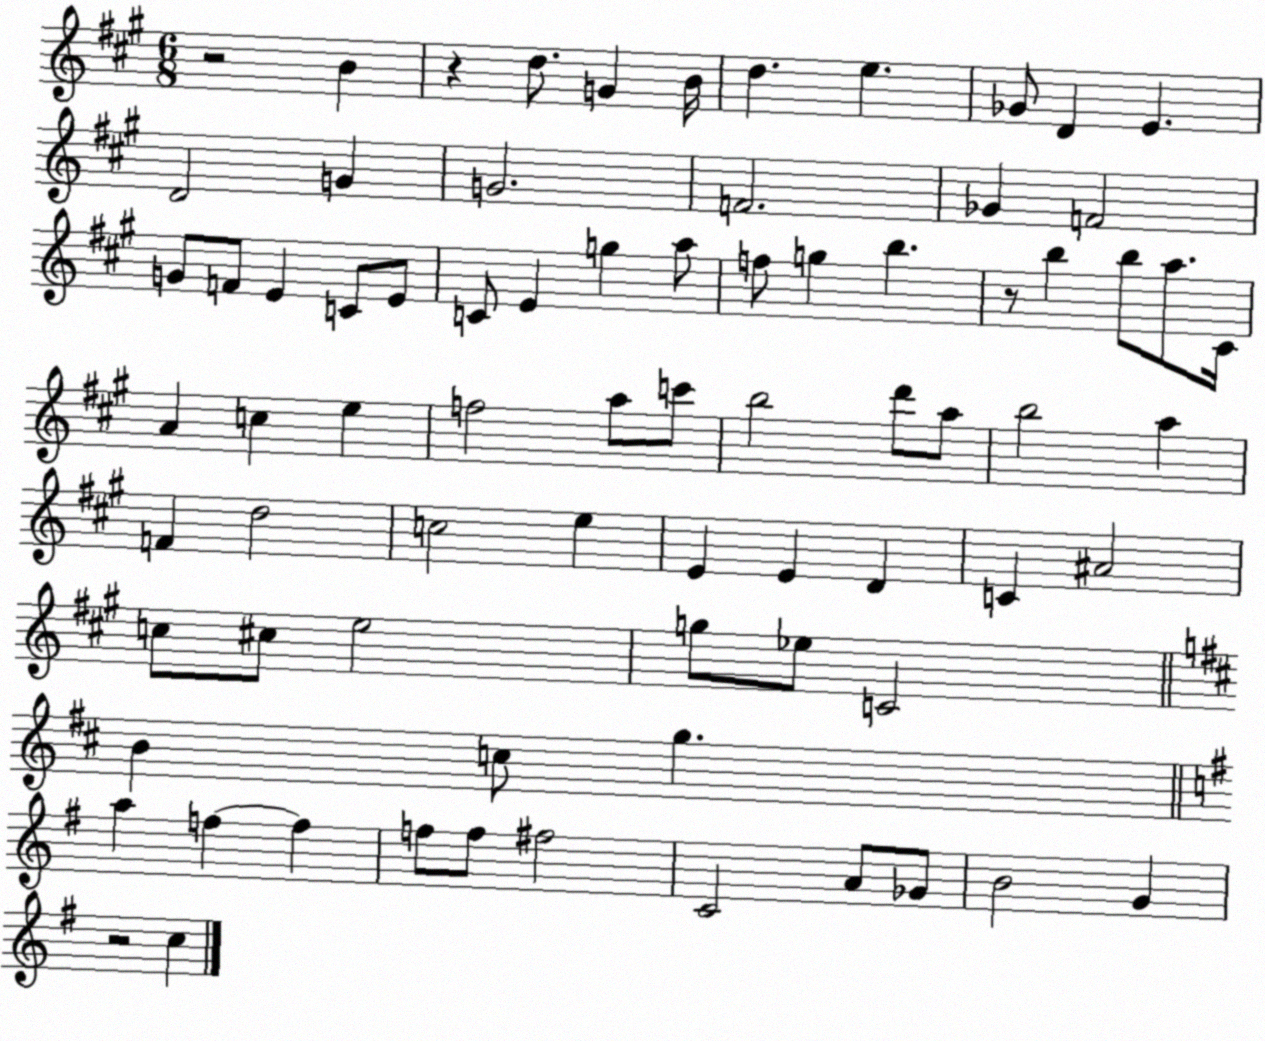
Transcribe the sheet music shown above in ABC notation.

X:1
T:
M:6/8
L:1/8
K:A
z4 B2 | z2 d3/2 =G2 B/2 | d3 e3 | _G D2 E3 |
D4 =G2 | =G6 | =F6 | _G2 =F4 |
=G =F E2 =C E | =C E2 =g2 a | =f =g2 b3 | z b2 b a3/2 C/2 |
A2 =c2 e2 | =f4 a =c' | b4 d' a | b4 a2 |
=F2 d4 | =c4 e2 | E2 E2 D2 | =C2 ^A4 |
=c ^c e4 | =g _e =C4 ||
K:D
B2 =c g3 ||
K:Em
a2 =f2- =f2 | =f =f ^f4 | C4 A _G | B4 G2 |
z4 c2 |]